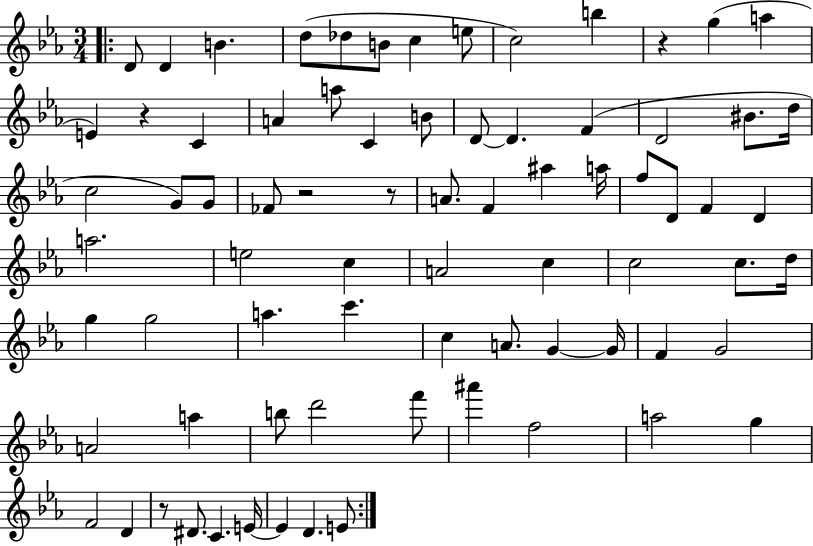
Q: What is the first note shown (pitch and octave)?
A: D4